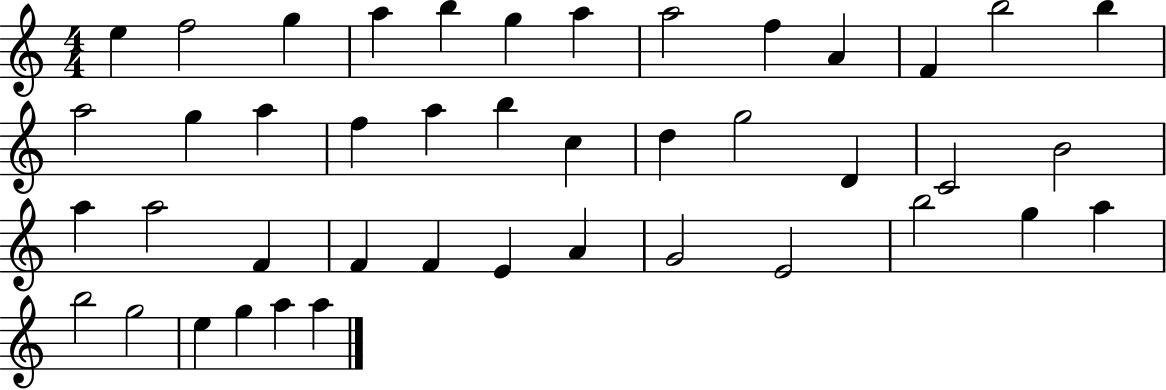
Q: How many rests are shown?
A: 0